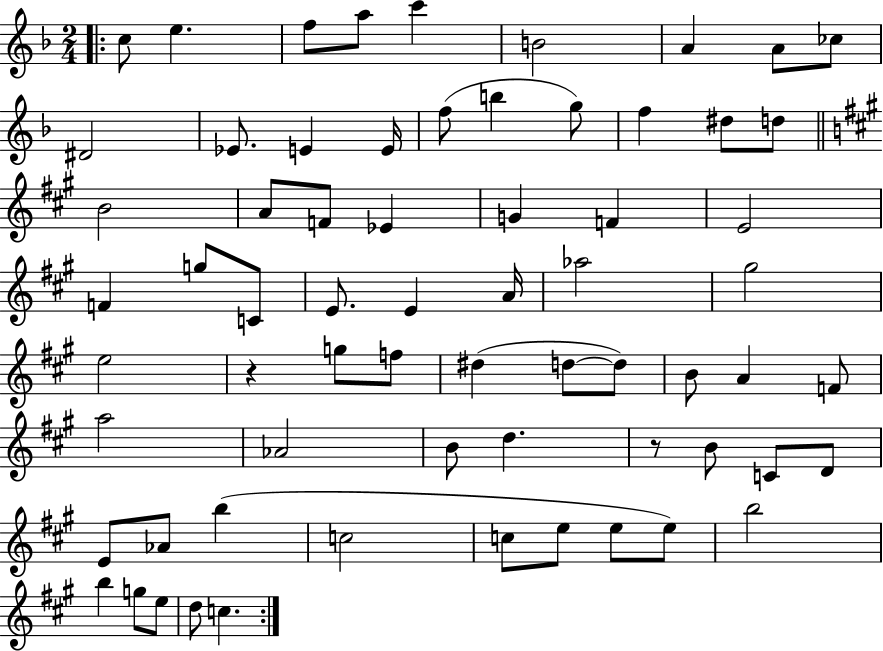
X:1
T:
M:2/4
L:1/8
K:F
|: c e3 | f a c'2 | =B4 | A2 A _c |
^D4 | _E3/2 =E2 =E/2 | (f =b2 g) | f2 ^d =d ||
K:A
B4 | A =F _E2 | =G2 =F2 | E4 |
=F2 =g =C | E3/2 E2 A/2 | _a4 | g4 |
e4 | z2 =g =f | (^d2 =d- =d) | B A2 =F |
a4 | _A4 | B d3 | z B =C D |
E _A (b2 | =c4 | =c e e e) | b4 |
b2 =g e | d =c3 :|